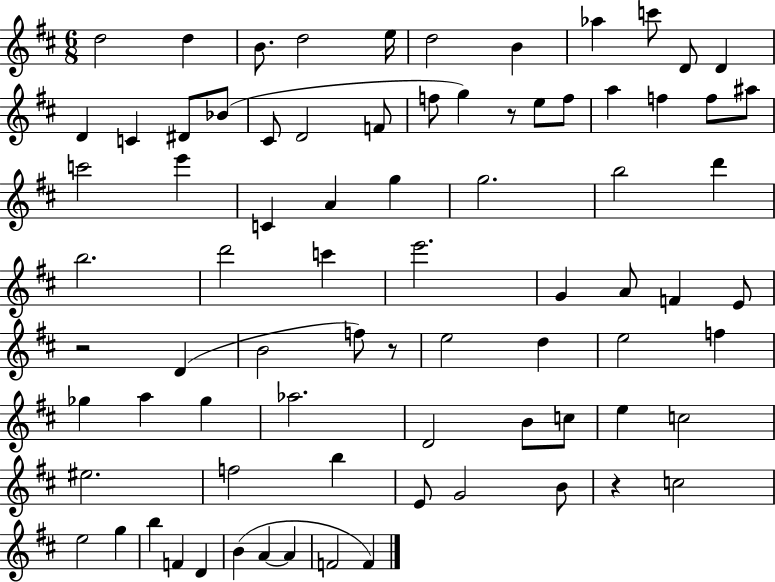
D5/h D5/q B4/e. D5/h E5/s D5/h B4/q Ab5/q C6/e D4/e D4/q D4/q C4/q D#4/e Bb4/e C#4/e D4/h F4/e F5/e G5/q R/e E5/e F5/e A5/q F5/q F5/e A#5/e C6/h E6/q C4/q A4/q G5/q G5/h. B5/h D6/q B5/h. D6/h C6/q E6/h. G4/q A4/e F4/q E4/e R/h D4/q B4/h F5/e R/e E5/h D5/q E5/h F5/q Gb5/q A5/q Gb5/q Ab5/h. D4/h B4/e C5/e E5/q C5/h E#5/h. F5/h B5/q E4/e G4/h B4/e R/q C5/h E5/h G5/q B5/q F4/q D4/q B4/q A4/q A4/q F4/h F4/q